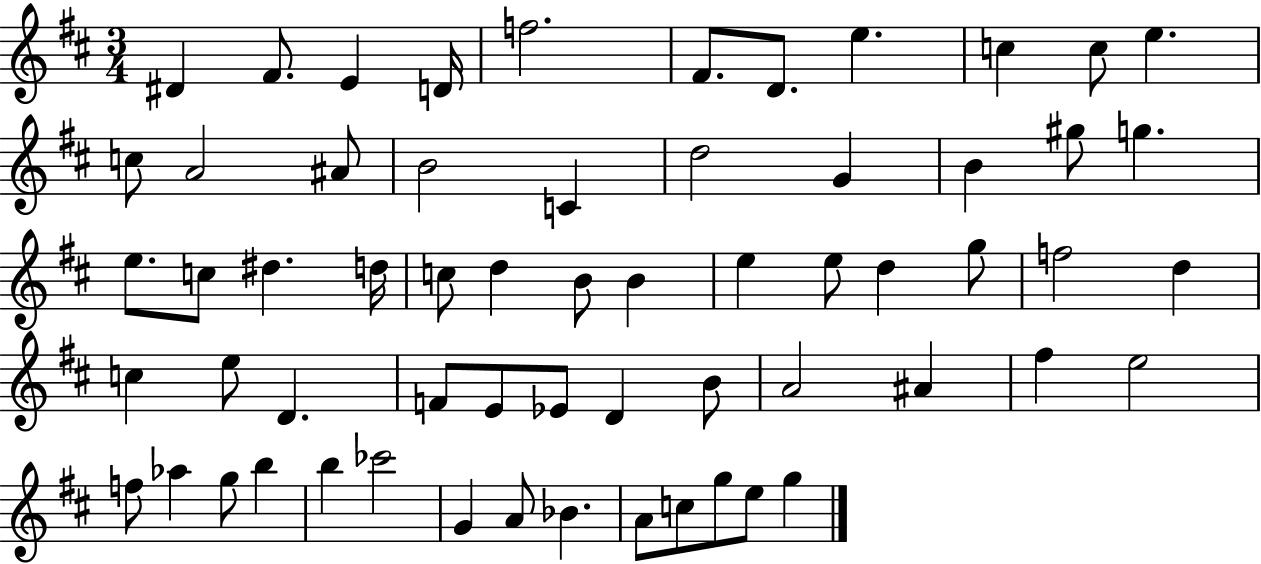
X:1
T:
M:3/4
L:1/8
K:D
^D2 F3/2 E2 =D/2 | =f6 | F3/2 D3/2 e3 | =c2 =c e3 |
=c A4 ^A | B4 =C2 | d4 G2 | B2 ^g =g3 |
e3/2 =c ^d3 =d/2 | =c d2 B B2 | e2 e d2 g | =f4 d2 |
=c2 e D3 | =F E _E D2 B | A4 ^A2 | f2 e4 |
=f _a2 g b2 | b2 _c'4 | G2 A _B3 | A =c g e g2 |]